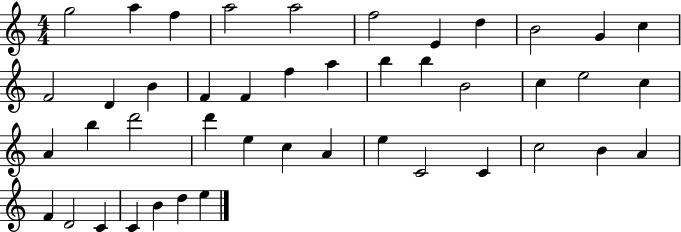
G5/h A5/q F5/q A5/h A5/h F5/h E4/q D5/q B4/h G4/q C5/q F4/h D4/q B4/q F4/q F4/q F5/q A5/q B5/q B5/q B4/h C5/q E5/h C5/q A4/q B5/q D6/h D6/q E5/q C5/q A4/q E5/q C4/h C4/q C5/h B4/q A4/q F4/q D4/h C4/q C4/q B4/q D5/q E5/q